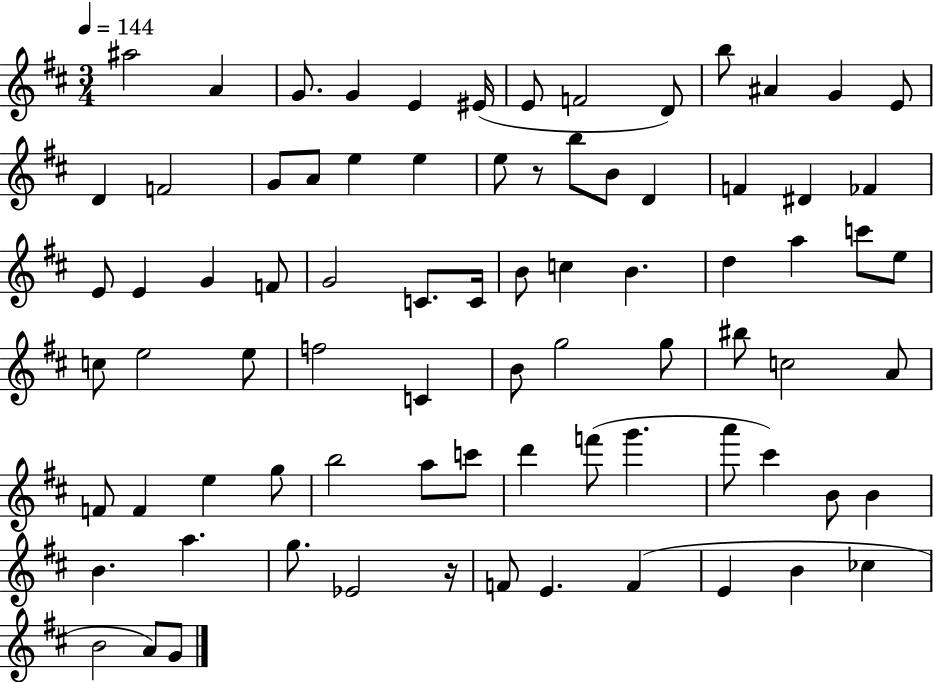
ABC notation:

X:1
T:
M:3/4
L:1/8
Q:1/4=144
K:D
^a4 =A2 | G3/2 G2 E2 (^E/2 | E =F4 D) | b ^A2 G2 E |
D2 =F4 | G A e2 e2 | e z b B D2 | =F2 ^D2 _F2 |
E E2 G2 =F | G4 =C3/2 =C/2 | B =c2 B3 | d2 a2 =c' e |
=c e4 e | =f4 =C2 | B g4 g | ^b =c4 A |
=F =F2 e2 g | b4 a =c' | d'2 (=f' g'3 | a' c'2) B B2 |
B3 a3 | g3/2 _E4 z/2 | =F E3 (=F2 | E2 B2 _c2 |
B4 A) G |]